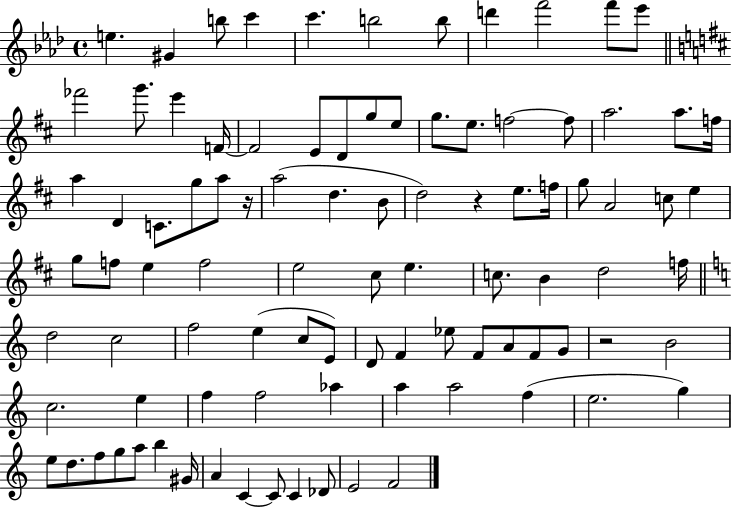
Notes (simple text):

E5/q. G#4/q B5/e C6/q C6/q. B5/h B5/e D6/q F6/h F6/e Eb6/e Fb6/h G6/e. E6/q F4/s F4/h E4/e D4/e G5/e E5/e G5/e. E5/e. F5/h F5/e A5/h. A5/e. F5/s A5/q D4/q C4/e. G5/e A5/e R/s A5/h D5/q. B4/e D5/h R/q E5/e. F5/s G5/e A4/h C5/e E5/q G5/e F5/e E5/q F5/h E5/h C#5/e E5/q. C5/e. B4/q D5/h F5/s D5/h C5/h F5/h E5/q C5/e E4/e D4/e F4/q Eb5/e F4/e A4/e F4/e G4/e R/h B4/h C5/h. E5/q F5/q F5/h Ab5/q A5/q A5/h F5/q E5/h. G5/q E5/e D5/e. F5/e G5/e A5/e B5/q G#4/s A4/q C4/q C4/e C4/q Db4/e E4/h F4/h